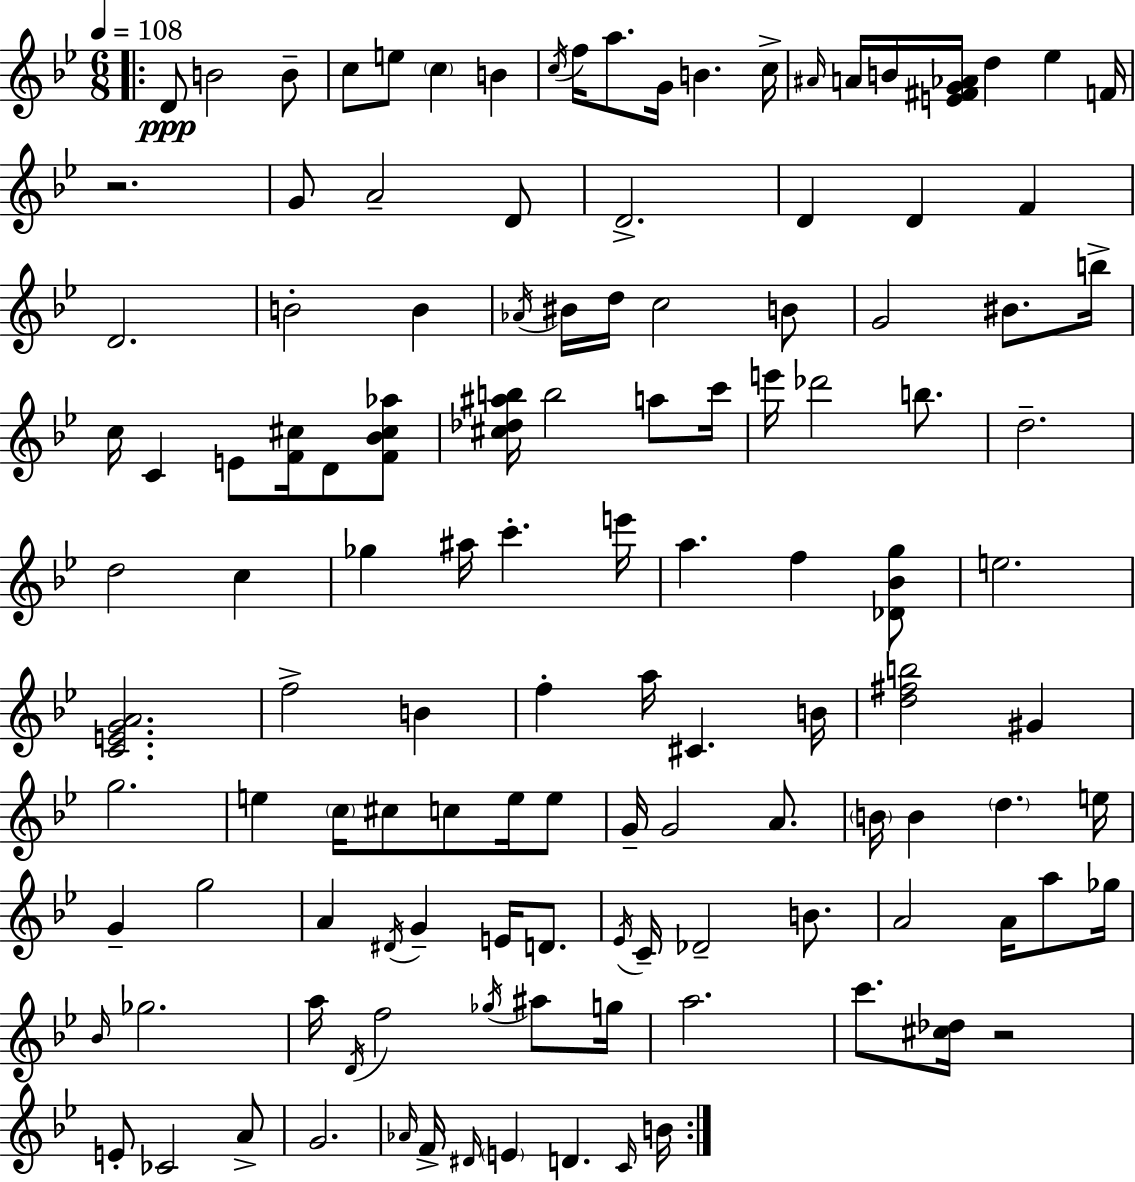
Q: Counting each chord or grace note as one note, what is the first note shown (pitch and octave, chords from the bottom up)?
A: D4